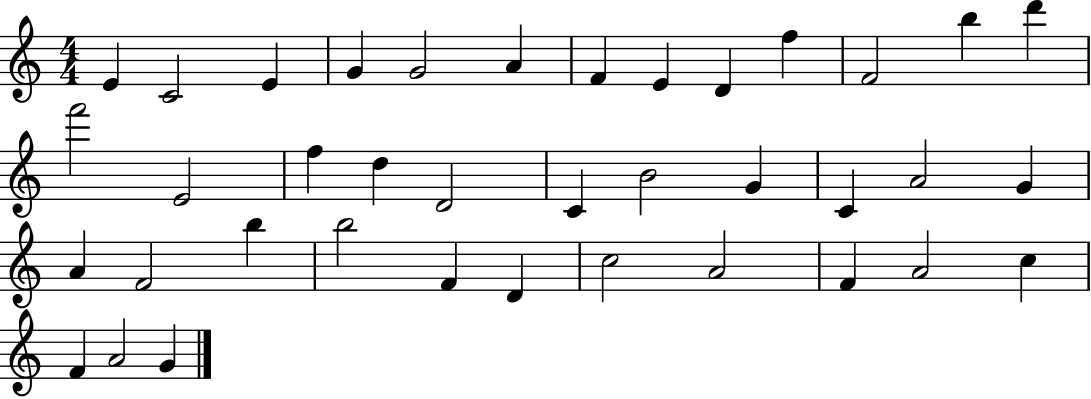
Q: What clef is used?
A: treble